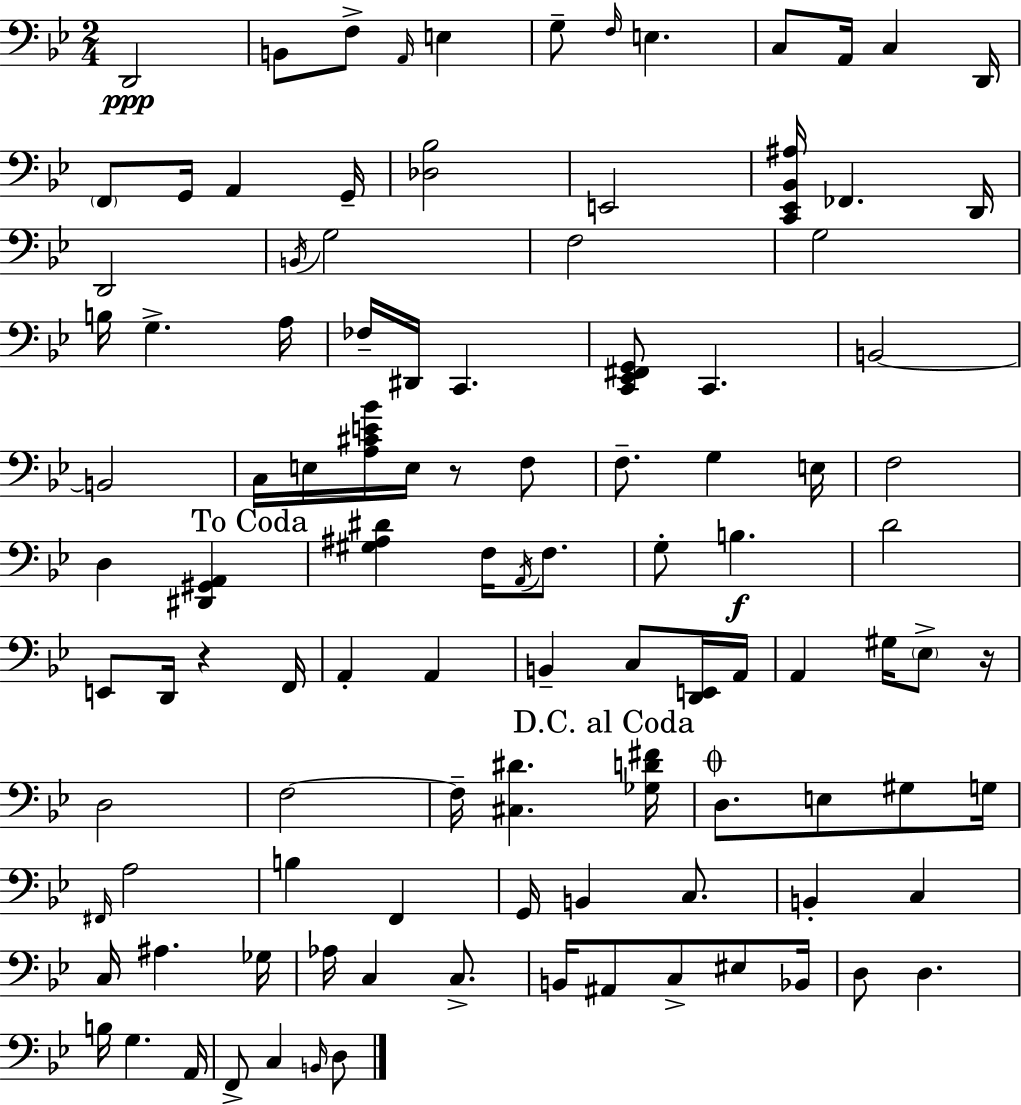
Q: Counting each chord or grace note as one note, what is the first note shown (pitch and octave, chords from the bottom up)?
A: D2